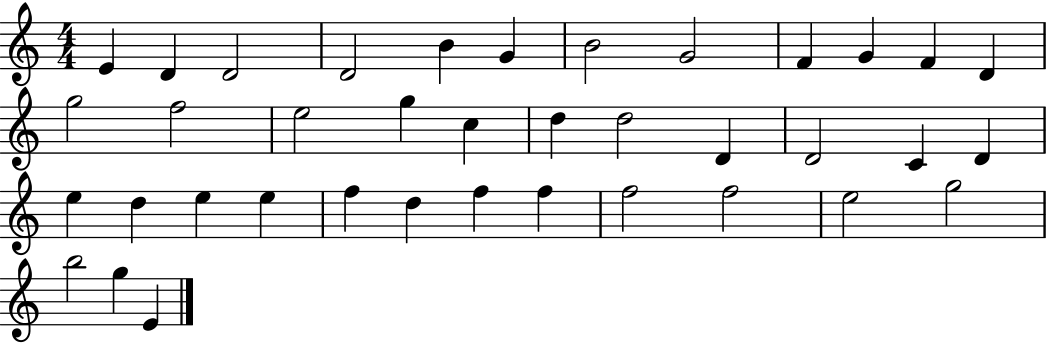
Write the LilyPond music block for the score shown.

{
  \clef treble
  \numericTimeSignature
  \time 4/4
  \key c \major
  e'4 d'4 d'2 | d'2 b'4 g'4 | b'2 g'2 | f'4 g'4 f'4 d'4 | \break g''2 f''2 | e''2 g''4 c''4 | d''4 d''2 d'4 | d'2 c'4 d'4 | \break e''4 d''4 e''4 e''4 | f''4 d''4 f''4 f''4 | f''2 f''2 | e''2 g''2 | \break b''2 g''4 e'4 | \bar "|."
}